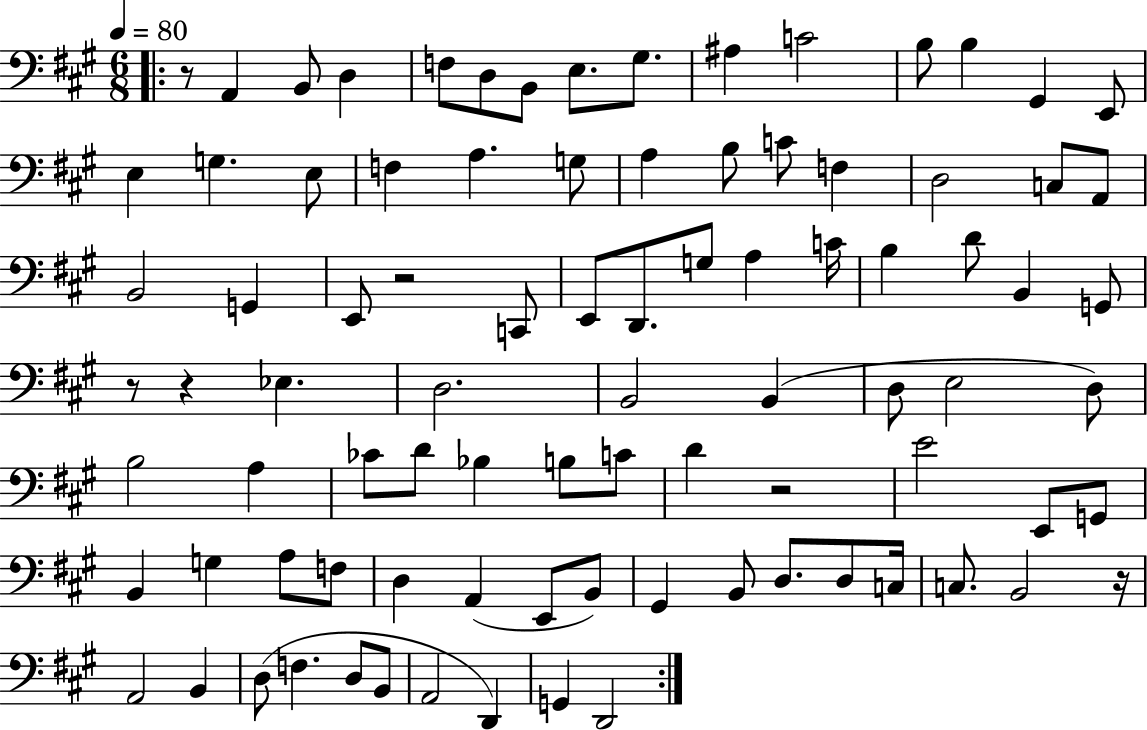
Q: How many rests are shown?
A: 6